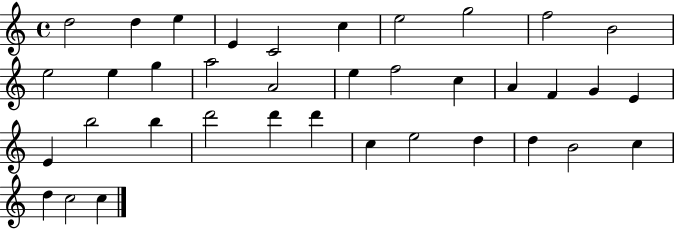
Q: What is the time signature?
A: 4/4